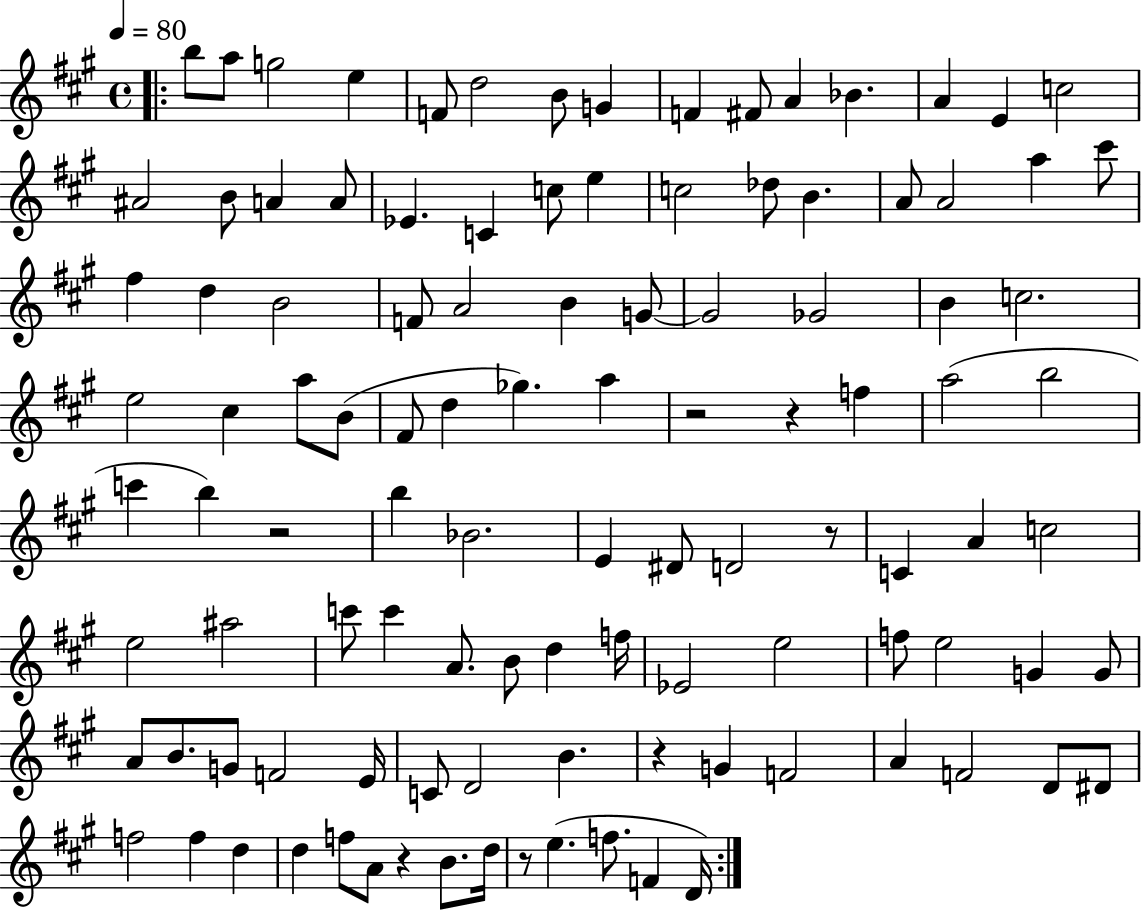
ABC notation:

X:1
T:
M:C
L:1/8
Q:1/4=80
K:A
|: b a =g4 e2 | =F d4 B =G2 | =F2 ^F A2 _B3 | A2 E2 =c4 |
^A4 B =A2 =A | _E3 =C2 =c =e2 | =c4 _d B3 | A A4 a2 c' |
f2 d2 B4 | =F A4 B2 =G- | =G4 _G4 | B2 =c6 |
e4 c2 a (B | F d2 _g3) a2 | z4 z2 =f2 | (a4 b4 |
=c'2 b2) z4 | b2 _B6 | E2 ^D =D4 z | =C2 A2 =c4 |
e4 ^a4 | =c' =c'2 A3/2 B d2 =f/2 | _E4 =e4 | =f e4 =G2 =G |
A B3/2 =G =F4 E/2 | =C D4 B3 | z2 =G2 =F4 | A2 =F4 D ^D |
=f4 =f2 d2 | d2 =f A z2 B3/2 d/2 | z (e3 =f3/2 =F2 D/2) :|